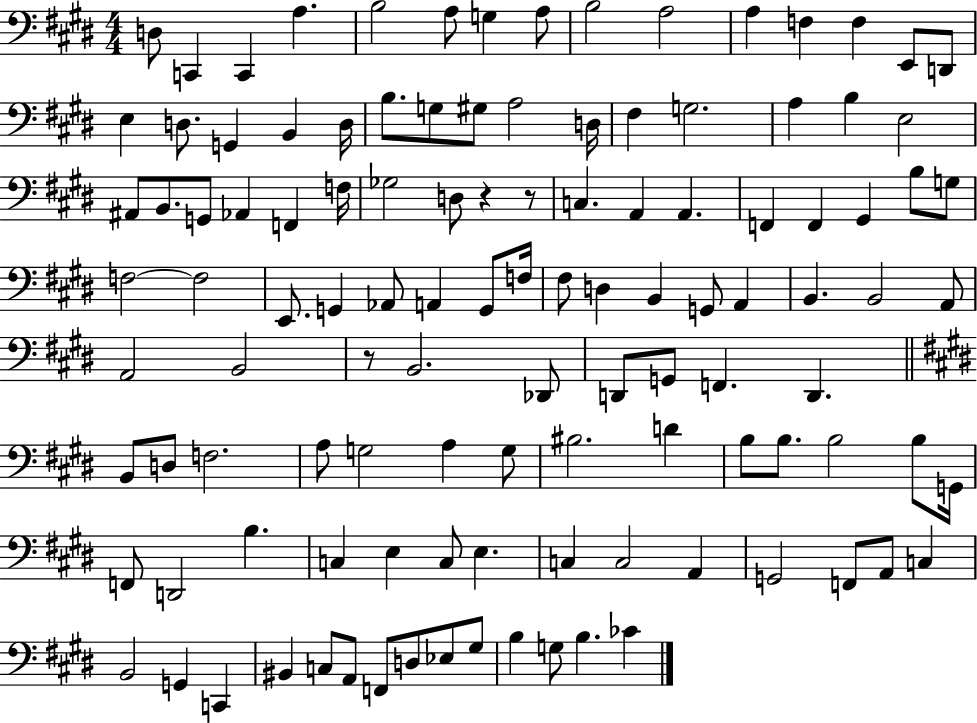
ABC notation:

X:1
T:
M:4/4
L:1/8
K:E clef=bass
=D, =C,,2 =C,,2 A,3 | B,4 A, =G,2 A, | B,4 A,4 | A,2 =F,2 =F,2 E,, =D,, |
E,2 =D,3/2 =G,,2 B,,2 =D,/2 | B,3/2 =G, ^G, A,4 =D,/2 | F,2 =G,6 | A,2 B,2 E,4 |
^A,, B,,3/2 =G,, _A,,2 =F,,2 =F,/2 | _G,4 =D, z2 z | =C,3 A,,2 A,,3 | =F,,2 =F,,2 G,,2 B, =G, |
=F,4- =F,4 | E,,3/2 =G,,2 _A,, =A,,2 =G,, =F,/2 | F, =D,2 B,,2 =G,, A,,2 | B,,3 B,,4 A,, |
A,,4 B,,4 | z B,,6 _D,, | =D,, =G,, =F,,3 =D,,3 ||
K:E clef=bass
B,, =D, =F,6 | A, =G,4 A,2 =G, | ^B,6 =D2 | B, B,3/2 B,4 B, =G,,/2 |
=F,, =D,,4 B,3 | =C,2 E,2 =C, E,3 | =C,2 =C,4 A,,2 | =G,,4 =F,, A,, =C,2 |
B,,4 =G,,2 =C,,2 | ^B,,2 =C, A,, =F,, =D, _E, G, | B,2 =G, B,3 _C2 |]